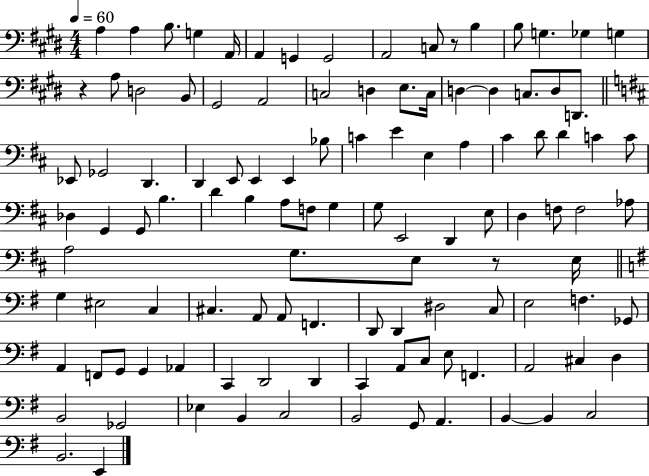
{
  \clef bass
  \numericTimeSignature
  \time 4/4
  \key e \major
  \tempo 4 = 60
  a4 a4 b8. g4 a,16 | a,4 g,4 g,2 | a,2 c8 r8 b4 | b8 g4. ges4 g4 | \break r4 a8 d2 b,8 | gis,2 a,2 | c2 d4 e8. c16 | d4~ d4 c8. d8 d,8. | \break \bar "||" \break \key d \major ees,8 ges,2 d,4. | d,4 e,8 e,4 e,4 bes8 | c'4 e'4 e4 a4 | cis'4 d'8 d'4 c'4 c'8 | \break des4 g,4 g,8 b4. | d'4 b4 a8 f8 g4 | g8 e,2 d,4 e8 | d4 f8 f2 aes8 | \break a2 g8. e8 r8 e16 | \bar "||" \break \key g \major g4 eis2 c4 | cis4. a,8 a,8 f,4. | d,8 d,4 dis2 c8 | e2 f4. ges,8 | \break a,4 f,8 g,8 g,4 aes,4 | c,4 d,2 d,4 | c,4 a,8 c8 e8 f,4. | a,2 cis4 d4 | \break b,2 ges,2 | ees4 b,4 c2 | b,2 g,8 a,4. | b,4~ b,4 c2 | \break b,2. e,4 | \bar "|."
}